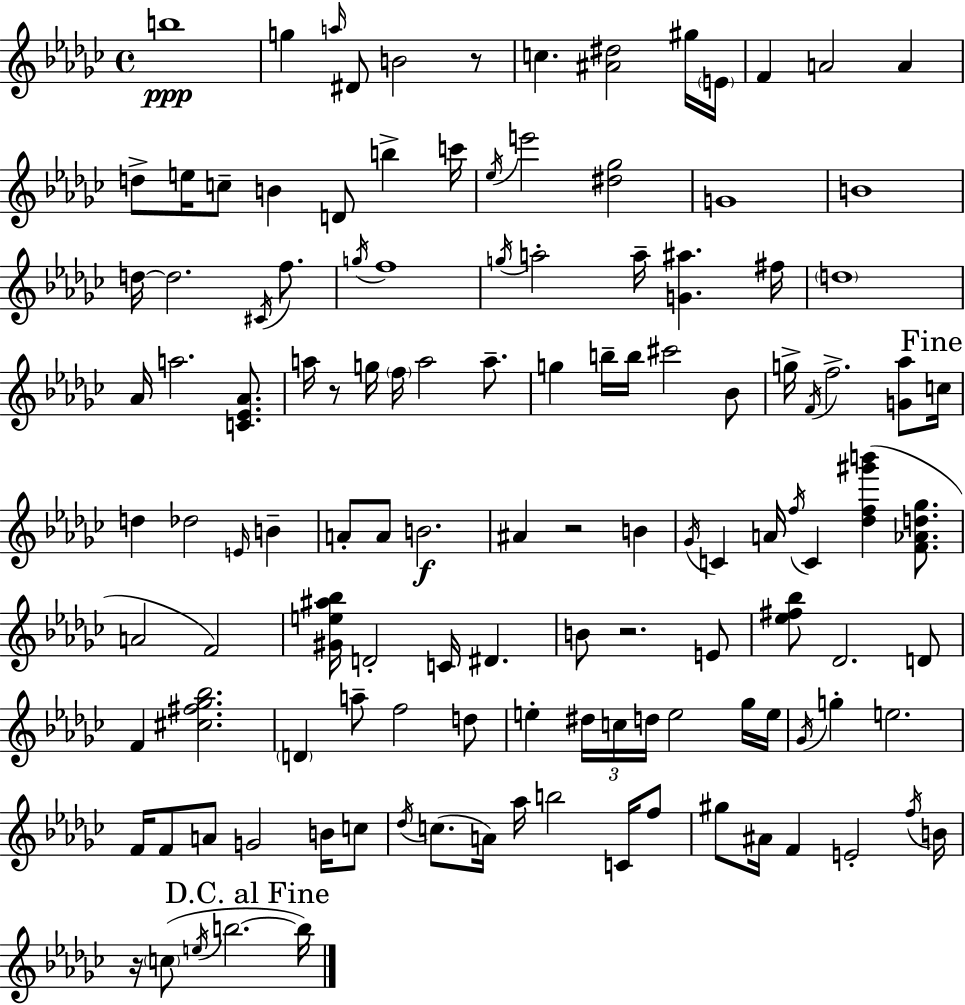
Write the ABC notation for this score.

X:1
T:
M:C
L:1/8
K:Ebm
!ppp!=b8 | =g2 {=a/2} ^D =B4 z | =c3 [^A^d]4 ^g/2 =E/2 | F2 =A4 =A2 |
!accent!=d =e/2 !tenuto!=c =B2 =D !accent!=b2 =c'/2 | {/e/2} =e'4 [^dg]4 | =G8 | =B8 |
=d/2- =d6 {/^C/2} f3/2 | {/=g/2} f8 | {/=g/2} .=a4 !tenuto!=a/2 [=G^a]3 ^f/2 | =d8 |
A/2 =a6 [=CE_A]3/2 | =a/2 z =g/2 f/2 =a4 !tenuto!=a3/2 | =g2 !tenuto!=b/2 =b/2 ^c'4 _B | !accent!=g/2 {/F/2} !accent!f6 [=Ga] =c/2 "^Fine"|
=d2 _d4 {=E/2} !tenuto!=B2 | .=A =A !f!=B6 | ^A2 z4 =B2 | {/G/2} =C2 =A/2 {/f/2} =C2 ([df^g'=b']2 [F_A=d_g]3/2 |
=A4 F4) | [^G=e^ab]/2 .=D4 =C/2 ^D3 | =B z6 =E | [e^fb] D6 =D |
F2 [^c^fgb]6 | =D2 !tenuto!=a f4 =d | .=e2 (3^d/2 =c/2 =d/2 =e4 g/2 =e/2 | {/G/2} .=g2 =e6 |
F/2 F =A =G4 =B/2 =c | {/d/2} (=c3/2 =A/2) _a/2 =b4 =C/2 f | ^g ^A/2 F2 .=E4 {/f/2} =B/2 | z/2 (=c {/=e/2} =b6- =b/2) "^D.C. al Fine"|]